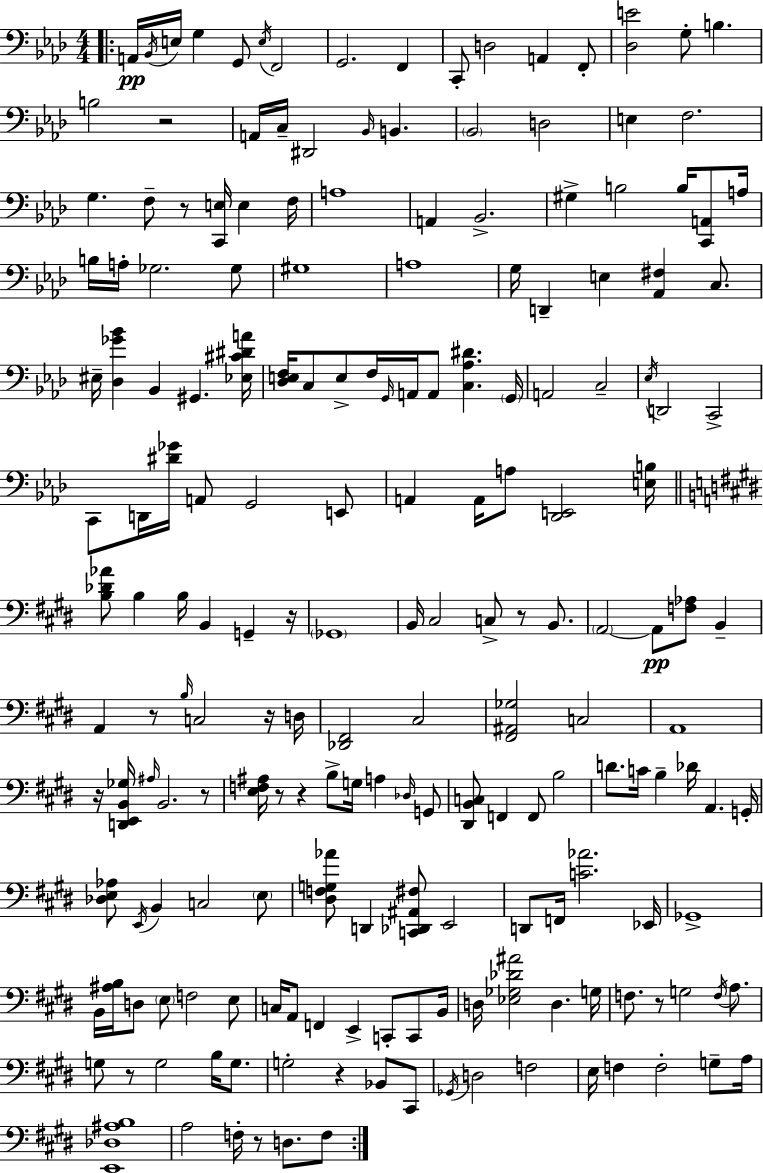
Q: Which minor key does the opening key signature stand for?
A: F minor